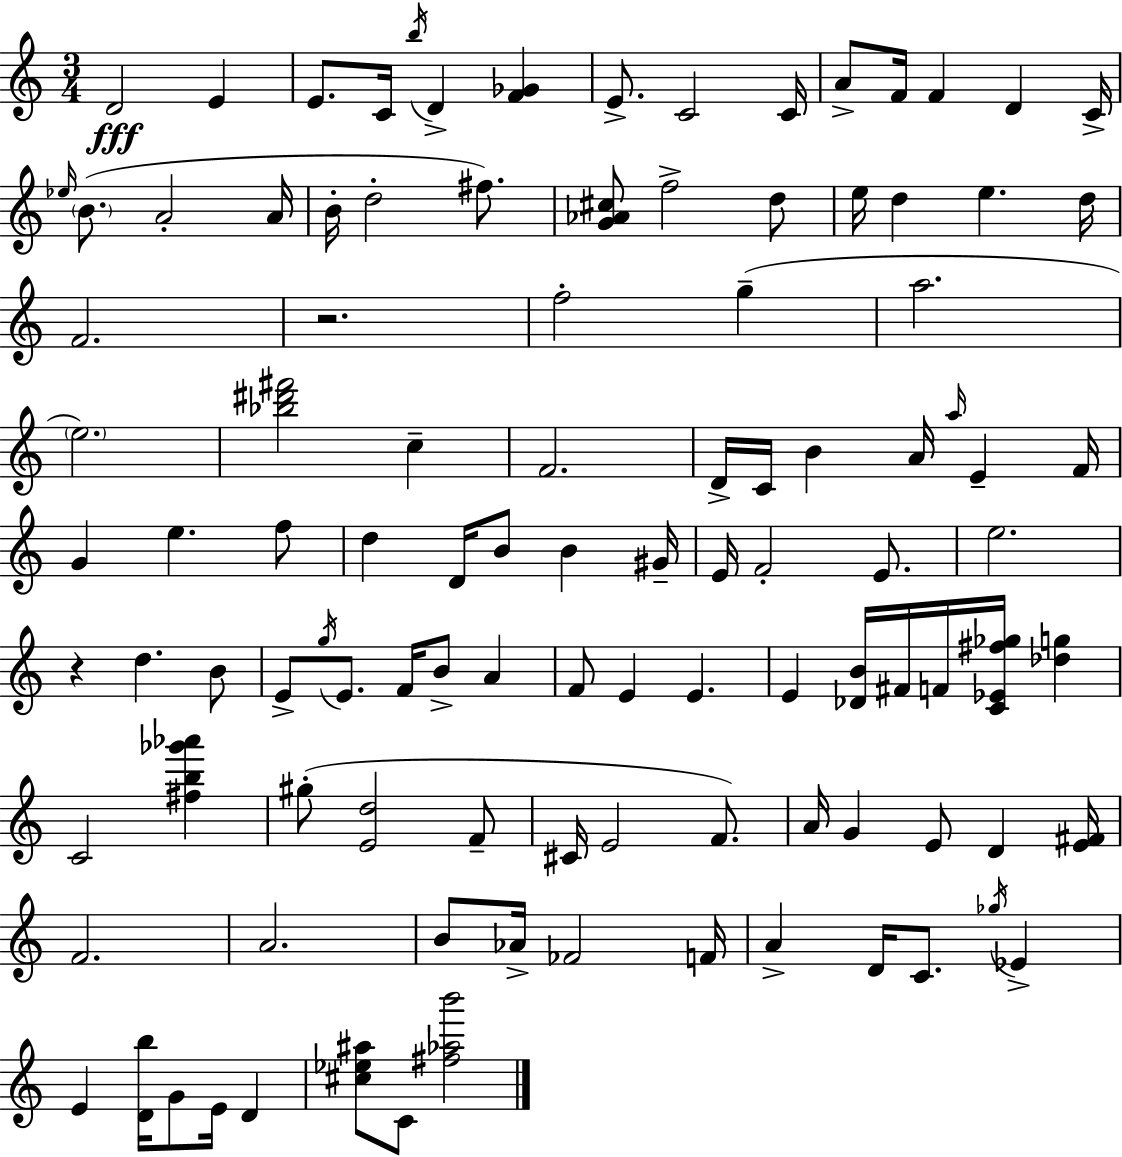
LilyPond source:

{
  \clef treble
  \numericTimeSignature
  \time 3/4
  \key c \major
  d'2\fff e'4 | e'8. c'16 \acciaccatura { b''16 } d'4-> <f' ges'>4 | e'8.-> c'2 c'16 | a'8-> f'16 f'4 d'4 c'16-> | \break \grace { ees''16 } \parenthesize b'8.( a'2-. a'16 | b'16-. d''2-. fis''8.) | <g' aes' cis''>8 f''2-> d''8 | e''16 d''4 e''4. d''16 | \break f'2. | r2. | f''2-. g''4--( | a''2. | \break \parenthesize e''2.) | <bes'' dis''' fis'''>2 c''4-- | f'2. | d'16-> c'16 b'4 a'16 \grace { a''16 } e'4-- f'16 | \break g'4 e''4. f''8 | d''4 d'16 b'8 b'4 gis'16-- | e'16 f'2-. e'8. | e''2. | \break r4 d''4. b'8 | e'8-> \acciaccatura { g''16 } e'8. f'16 b'8-> a'4 | f'8 e'4 e'4. | e'4 <des' b'>16 fis'16 f'16 <c' ees' fis'' ges''>16 <des'' g''>4 | \break c'2 <fis'' b'' ges''' aes'''>4 | gis''8-.( <e' d''>2 f'8-- | cis'16 e'2 f'8.) | a'16 g'4 e'8 d'4 <e' fis'>16 | \break f'2. | a'2. | b'8 aes'16-> fes'2 f'16 | a'4-> d'16 c'8. \acciaccatura { ges''16 } ees'4-> | \break e'4 <d' b''>16 g'8 e'16 d'4 | <cis'' ees'' ais''>8 c'8 <fis'' aes'' b'''>2 | \bar "|."
}